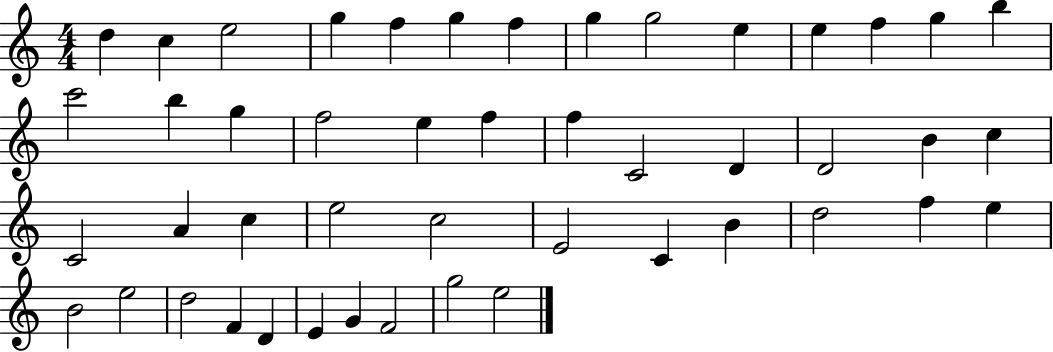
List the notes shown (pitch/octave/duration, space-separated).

D5/q C5/q E5/h G5/q F5/q G5/q F5/q G5/q G5/h E5/q E5/q F5/q G5/q B5/q C6/h B5/q G5/q F5/h E5/q F5/q F5/q C4/h D4/q D4/h B4/q C5/q C4/h A4/q C5/q E5/h C5/h E4/h C4/q B4/q D5/h F5/q E5/q B4/h E5/h D5/h F4/q D4/q E4/q G4/q F4/h G5/h E5/h